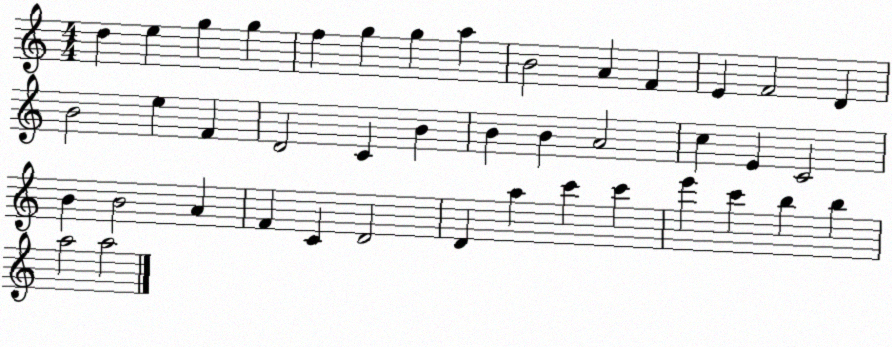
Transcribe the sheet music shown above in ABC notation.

X:1
T:
M:4/4
L:1/8
K:C
d2 e2 g2 g2 | f2 g2 g2 a2 | B4 A2 F2 | E2 F4 D2 |
B4 e2 F2 | D4 C2 B2 | B2 B2 A4 | c2 E2 C4 |
B2 B4 A2 | F2 C2 D4 | D2 a2 c'2 c'2 | e'2 c'2 b2 b2 |
a4 a4 |]